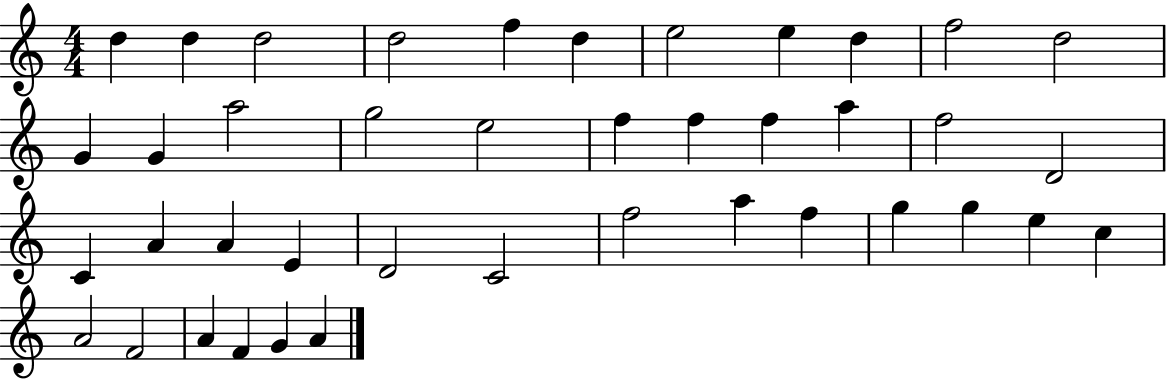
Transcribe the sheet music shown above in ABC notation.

X:1
T:
M:4/4
L:1/8
K:C
d2 d2 d4 | d4 f2 d2 | e4 e2 d2 | f4 d4 |
G2 G2 a4 | g4 e4 | f2 f2 f2 a2 | f4 D4 |
C2 A2 A2 E2 | D4 C4 | f4 a2 f2 | g2 g2 e2 c2 |
A4 F4 | A2 F2 G2 A2 |]